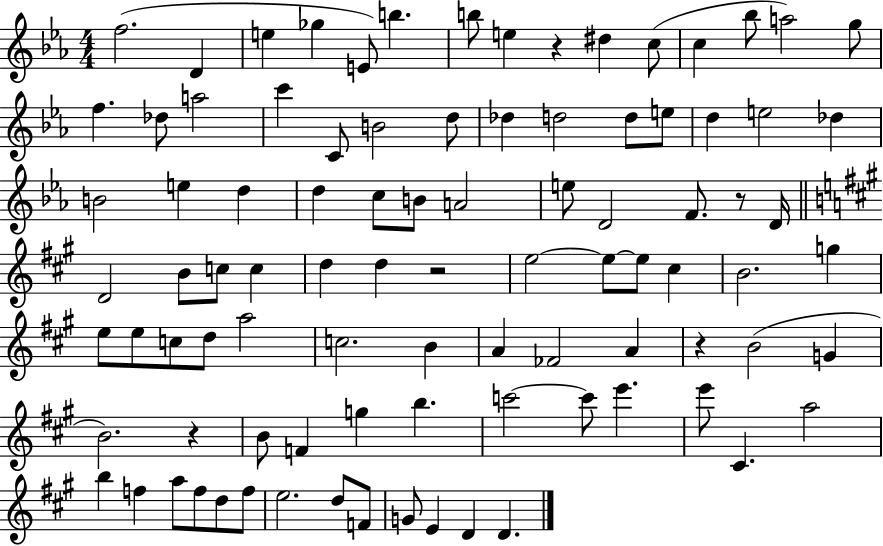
F5/h. D4/q E5/q Gb5/q E4/e B5/q. B5/e E5/q R/q D#5/q C5/e C5/q Bb5/e A5/h G5/e F5/q. Db5/e A5/h C6/q C4/e B4/h D5/e Db5/q D5/h D5/e E5/e D5/q E5/h Db5/q B4/h E5/q D5/q D5/q C5/e B4/e A4/h E5/e D4/h F4/e. R/e D4/s D4/h B4/e C5/e C5/q D5/q D5/q R/h E5/h E5/e E5/e C#5/q B4/h. G5/q E5/e E5/e C5/e D5/e A5/h C5/h. B4/q A4/q Fb4/h A4/q R/q B4/h G4/q B4/h. R/q B4/e F4/q G5/q B5/q. C6/h C6/e E6/q. E6/e C#4/q. A5/h B5/q F5/q A5/e F5/e D5/e F5/e E5/h. D5/e F4/e G4/e E4/q D4/q D4/q.